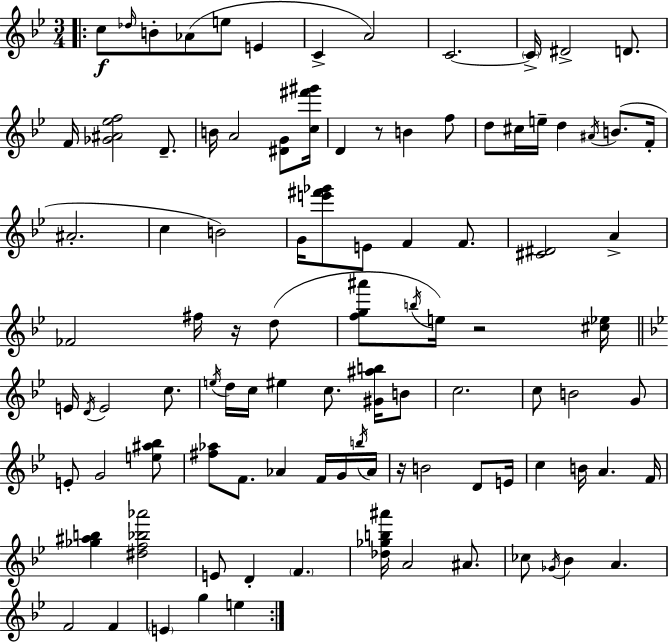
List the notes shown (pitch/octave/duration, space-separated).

C5/e {Db5/s} B4/e Ab4/e E5/e E4/q C4/q A4/h C4/h. C4/s D#4/h D4/e. F4/s [Gb4,A#4,Eb5,F5]/h D4/e. B4/s A4/h [D#4,G4]/e [C5,F#6,G#6]/s D4/q R/e B4/q F5/e D5/e C#5/s E5/s D5/q {A#4/s} B4/e. F4/s A#4/h. C5/q B4/h G4/s [E6,F#6,Gb6]/e E4/e F4/q F4/e. [C#4,D#4]/h A4/q Fb4/h F#5/s R/s D5/e [F5,G5,A#6]/e {B5/s} E5/s R/h [C#5,Eb5]/s E4/s {D4/s} E4/h C5/e. {E5/s} D5/s C5/s E#5/q C5/e. [G#4,A#5,B5]/s B4/e C5/h. C5/e B4/h G4/e E4/e G4/h [E5,A#5,Bb5]/e [F#5,Ab5]/e F4/e. Ab4/q F4/s G4/s {B5/s} Ab4/s R/s B4/h D4/e E4/s C5/q B4/s A4/q. F4/s [Gb5,A#5,B5]/q [D#5,F5,Bb5,Ab6]/h E4/e D4/q F4/q. [Db5,Gb5,B5,A#6]/s A4/h A#4/e. Cb5/e {Gb4/s} Bb4/q A4/q. F4/h F4/q E4/q G5/q E5/q